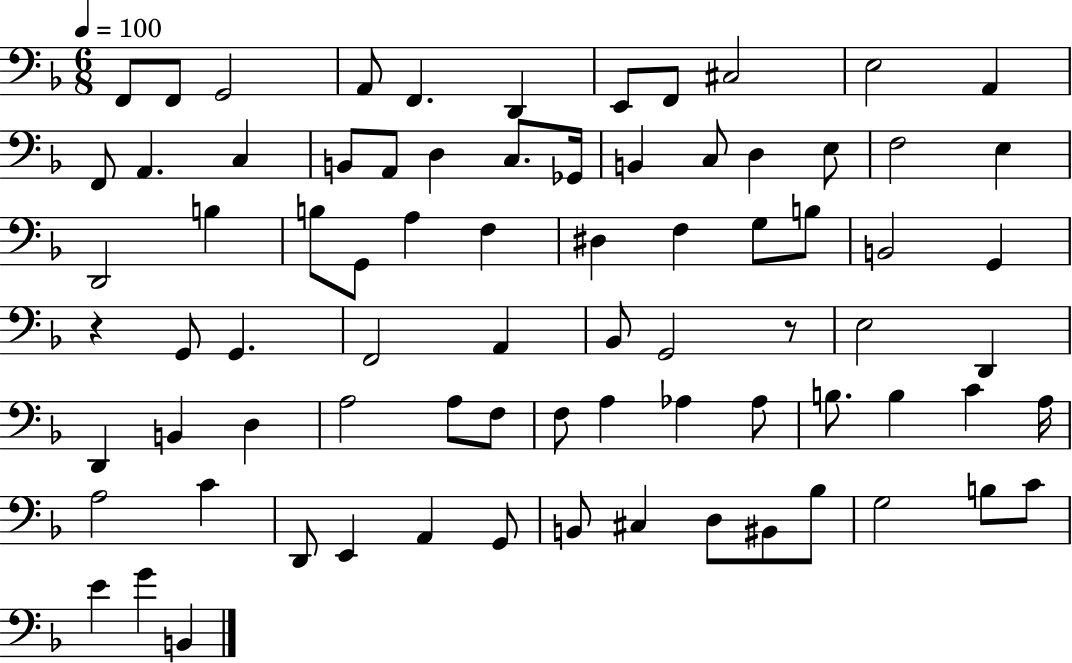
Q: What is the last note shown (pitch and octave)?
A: B2